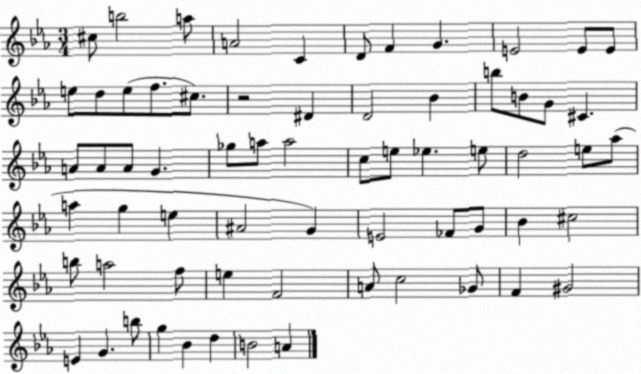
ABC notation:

X:1
T:
M:3/4
L:1/8
K:Eb
^c =b4 =a | =A4 C2 | D F2 G3 | =E4 =E =E |
=e d (=e f3/2 ^c3/2) | z4 ^D2 | D4 B2 | =b =B G ^C3 |
=A =A =A G3 | _g =a =a4 | c =e _e3 =e | d4 =e (a |
=a2 g2 =e2 | ^A4 G2) | =E4 _F G | B2 ^c4 |
=b =a4 f | =e2 F4 | =A c4 _G | F2 ^G4 |
=E2 G3 =b | g2 B2 d2 | =B4 =A2 |]